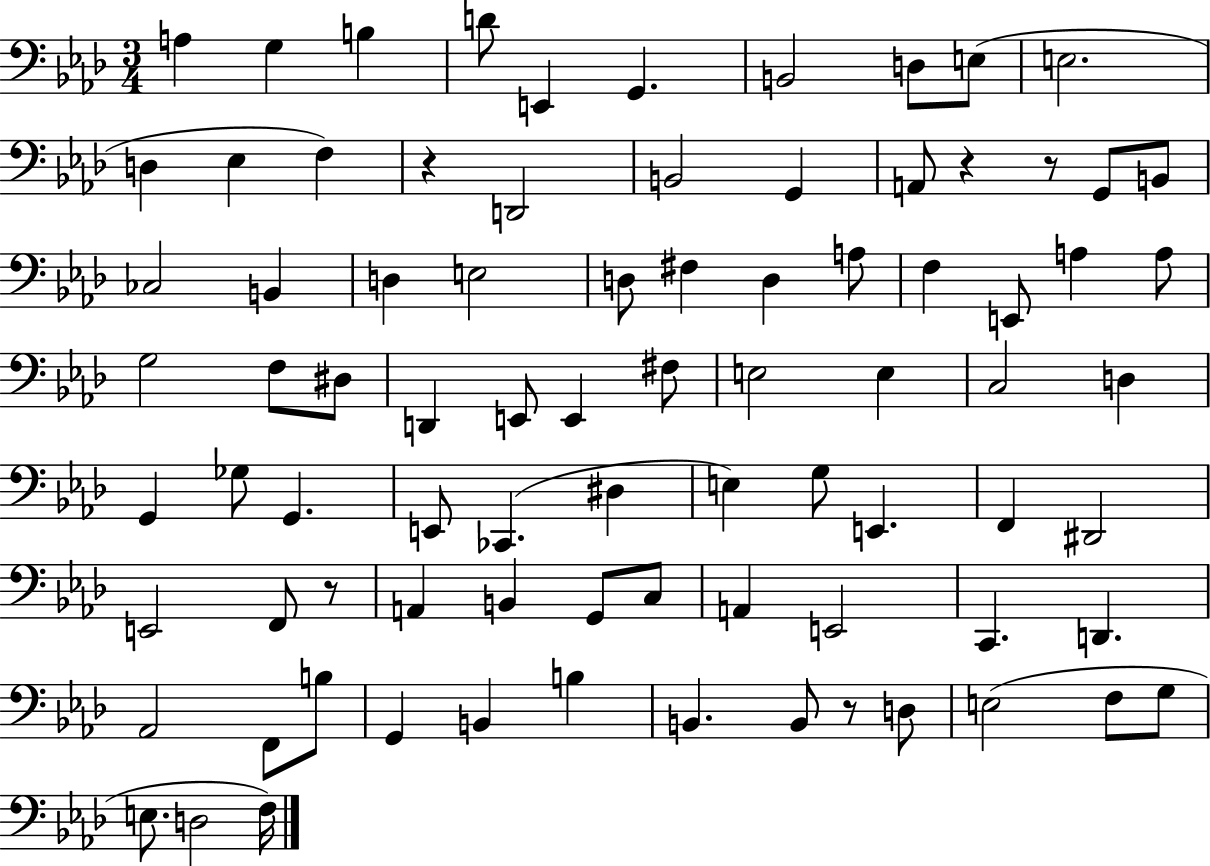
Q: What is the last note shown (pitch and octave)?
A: F3